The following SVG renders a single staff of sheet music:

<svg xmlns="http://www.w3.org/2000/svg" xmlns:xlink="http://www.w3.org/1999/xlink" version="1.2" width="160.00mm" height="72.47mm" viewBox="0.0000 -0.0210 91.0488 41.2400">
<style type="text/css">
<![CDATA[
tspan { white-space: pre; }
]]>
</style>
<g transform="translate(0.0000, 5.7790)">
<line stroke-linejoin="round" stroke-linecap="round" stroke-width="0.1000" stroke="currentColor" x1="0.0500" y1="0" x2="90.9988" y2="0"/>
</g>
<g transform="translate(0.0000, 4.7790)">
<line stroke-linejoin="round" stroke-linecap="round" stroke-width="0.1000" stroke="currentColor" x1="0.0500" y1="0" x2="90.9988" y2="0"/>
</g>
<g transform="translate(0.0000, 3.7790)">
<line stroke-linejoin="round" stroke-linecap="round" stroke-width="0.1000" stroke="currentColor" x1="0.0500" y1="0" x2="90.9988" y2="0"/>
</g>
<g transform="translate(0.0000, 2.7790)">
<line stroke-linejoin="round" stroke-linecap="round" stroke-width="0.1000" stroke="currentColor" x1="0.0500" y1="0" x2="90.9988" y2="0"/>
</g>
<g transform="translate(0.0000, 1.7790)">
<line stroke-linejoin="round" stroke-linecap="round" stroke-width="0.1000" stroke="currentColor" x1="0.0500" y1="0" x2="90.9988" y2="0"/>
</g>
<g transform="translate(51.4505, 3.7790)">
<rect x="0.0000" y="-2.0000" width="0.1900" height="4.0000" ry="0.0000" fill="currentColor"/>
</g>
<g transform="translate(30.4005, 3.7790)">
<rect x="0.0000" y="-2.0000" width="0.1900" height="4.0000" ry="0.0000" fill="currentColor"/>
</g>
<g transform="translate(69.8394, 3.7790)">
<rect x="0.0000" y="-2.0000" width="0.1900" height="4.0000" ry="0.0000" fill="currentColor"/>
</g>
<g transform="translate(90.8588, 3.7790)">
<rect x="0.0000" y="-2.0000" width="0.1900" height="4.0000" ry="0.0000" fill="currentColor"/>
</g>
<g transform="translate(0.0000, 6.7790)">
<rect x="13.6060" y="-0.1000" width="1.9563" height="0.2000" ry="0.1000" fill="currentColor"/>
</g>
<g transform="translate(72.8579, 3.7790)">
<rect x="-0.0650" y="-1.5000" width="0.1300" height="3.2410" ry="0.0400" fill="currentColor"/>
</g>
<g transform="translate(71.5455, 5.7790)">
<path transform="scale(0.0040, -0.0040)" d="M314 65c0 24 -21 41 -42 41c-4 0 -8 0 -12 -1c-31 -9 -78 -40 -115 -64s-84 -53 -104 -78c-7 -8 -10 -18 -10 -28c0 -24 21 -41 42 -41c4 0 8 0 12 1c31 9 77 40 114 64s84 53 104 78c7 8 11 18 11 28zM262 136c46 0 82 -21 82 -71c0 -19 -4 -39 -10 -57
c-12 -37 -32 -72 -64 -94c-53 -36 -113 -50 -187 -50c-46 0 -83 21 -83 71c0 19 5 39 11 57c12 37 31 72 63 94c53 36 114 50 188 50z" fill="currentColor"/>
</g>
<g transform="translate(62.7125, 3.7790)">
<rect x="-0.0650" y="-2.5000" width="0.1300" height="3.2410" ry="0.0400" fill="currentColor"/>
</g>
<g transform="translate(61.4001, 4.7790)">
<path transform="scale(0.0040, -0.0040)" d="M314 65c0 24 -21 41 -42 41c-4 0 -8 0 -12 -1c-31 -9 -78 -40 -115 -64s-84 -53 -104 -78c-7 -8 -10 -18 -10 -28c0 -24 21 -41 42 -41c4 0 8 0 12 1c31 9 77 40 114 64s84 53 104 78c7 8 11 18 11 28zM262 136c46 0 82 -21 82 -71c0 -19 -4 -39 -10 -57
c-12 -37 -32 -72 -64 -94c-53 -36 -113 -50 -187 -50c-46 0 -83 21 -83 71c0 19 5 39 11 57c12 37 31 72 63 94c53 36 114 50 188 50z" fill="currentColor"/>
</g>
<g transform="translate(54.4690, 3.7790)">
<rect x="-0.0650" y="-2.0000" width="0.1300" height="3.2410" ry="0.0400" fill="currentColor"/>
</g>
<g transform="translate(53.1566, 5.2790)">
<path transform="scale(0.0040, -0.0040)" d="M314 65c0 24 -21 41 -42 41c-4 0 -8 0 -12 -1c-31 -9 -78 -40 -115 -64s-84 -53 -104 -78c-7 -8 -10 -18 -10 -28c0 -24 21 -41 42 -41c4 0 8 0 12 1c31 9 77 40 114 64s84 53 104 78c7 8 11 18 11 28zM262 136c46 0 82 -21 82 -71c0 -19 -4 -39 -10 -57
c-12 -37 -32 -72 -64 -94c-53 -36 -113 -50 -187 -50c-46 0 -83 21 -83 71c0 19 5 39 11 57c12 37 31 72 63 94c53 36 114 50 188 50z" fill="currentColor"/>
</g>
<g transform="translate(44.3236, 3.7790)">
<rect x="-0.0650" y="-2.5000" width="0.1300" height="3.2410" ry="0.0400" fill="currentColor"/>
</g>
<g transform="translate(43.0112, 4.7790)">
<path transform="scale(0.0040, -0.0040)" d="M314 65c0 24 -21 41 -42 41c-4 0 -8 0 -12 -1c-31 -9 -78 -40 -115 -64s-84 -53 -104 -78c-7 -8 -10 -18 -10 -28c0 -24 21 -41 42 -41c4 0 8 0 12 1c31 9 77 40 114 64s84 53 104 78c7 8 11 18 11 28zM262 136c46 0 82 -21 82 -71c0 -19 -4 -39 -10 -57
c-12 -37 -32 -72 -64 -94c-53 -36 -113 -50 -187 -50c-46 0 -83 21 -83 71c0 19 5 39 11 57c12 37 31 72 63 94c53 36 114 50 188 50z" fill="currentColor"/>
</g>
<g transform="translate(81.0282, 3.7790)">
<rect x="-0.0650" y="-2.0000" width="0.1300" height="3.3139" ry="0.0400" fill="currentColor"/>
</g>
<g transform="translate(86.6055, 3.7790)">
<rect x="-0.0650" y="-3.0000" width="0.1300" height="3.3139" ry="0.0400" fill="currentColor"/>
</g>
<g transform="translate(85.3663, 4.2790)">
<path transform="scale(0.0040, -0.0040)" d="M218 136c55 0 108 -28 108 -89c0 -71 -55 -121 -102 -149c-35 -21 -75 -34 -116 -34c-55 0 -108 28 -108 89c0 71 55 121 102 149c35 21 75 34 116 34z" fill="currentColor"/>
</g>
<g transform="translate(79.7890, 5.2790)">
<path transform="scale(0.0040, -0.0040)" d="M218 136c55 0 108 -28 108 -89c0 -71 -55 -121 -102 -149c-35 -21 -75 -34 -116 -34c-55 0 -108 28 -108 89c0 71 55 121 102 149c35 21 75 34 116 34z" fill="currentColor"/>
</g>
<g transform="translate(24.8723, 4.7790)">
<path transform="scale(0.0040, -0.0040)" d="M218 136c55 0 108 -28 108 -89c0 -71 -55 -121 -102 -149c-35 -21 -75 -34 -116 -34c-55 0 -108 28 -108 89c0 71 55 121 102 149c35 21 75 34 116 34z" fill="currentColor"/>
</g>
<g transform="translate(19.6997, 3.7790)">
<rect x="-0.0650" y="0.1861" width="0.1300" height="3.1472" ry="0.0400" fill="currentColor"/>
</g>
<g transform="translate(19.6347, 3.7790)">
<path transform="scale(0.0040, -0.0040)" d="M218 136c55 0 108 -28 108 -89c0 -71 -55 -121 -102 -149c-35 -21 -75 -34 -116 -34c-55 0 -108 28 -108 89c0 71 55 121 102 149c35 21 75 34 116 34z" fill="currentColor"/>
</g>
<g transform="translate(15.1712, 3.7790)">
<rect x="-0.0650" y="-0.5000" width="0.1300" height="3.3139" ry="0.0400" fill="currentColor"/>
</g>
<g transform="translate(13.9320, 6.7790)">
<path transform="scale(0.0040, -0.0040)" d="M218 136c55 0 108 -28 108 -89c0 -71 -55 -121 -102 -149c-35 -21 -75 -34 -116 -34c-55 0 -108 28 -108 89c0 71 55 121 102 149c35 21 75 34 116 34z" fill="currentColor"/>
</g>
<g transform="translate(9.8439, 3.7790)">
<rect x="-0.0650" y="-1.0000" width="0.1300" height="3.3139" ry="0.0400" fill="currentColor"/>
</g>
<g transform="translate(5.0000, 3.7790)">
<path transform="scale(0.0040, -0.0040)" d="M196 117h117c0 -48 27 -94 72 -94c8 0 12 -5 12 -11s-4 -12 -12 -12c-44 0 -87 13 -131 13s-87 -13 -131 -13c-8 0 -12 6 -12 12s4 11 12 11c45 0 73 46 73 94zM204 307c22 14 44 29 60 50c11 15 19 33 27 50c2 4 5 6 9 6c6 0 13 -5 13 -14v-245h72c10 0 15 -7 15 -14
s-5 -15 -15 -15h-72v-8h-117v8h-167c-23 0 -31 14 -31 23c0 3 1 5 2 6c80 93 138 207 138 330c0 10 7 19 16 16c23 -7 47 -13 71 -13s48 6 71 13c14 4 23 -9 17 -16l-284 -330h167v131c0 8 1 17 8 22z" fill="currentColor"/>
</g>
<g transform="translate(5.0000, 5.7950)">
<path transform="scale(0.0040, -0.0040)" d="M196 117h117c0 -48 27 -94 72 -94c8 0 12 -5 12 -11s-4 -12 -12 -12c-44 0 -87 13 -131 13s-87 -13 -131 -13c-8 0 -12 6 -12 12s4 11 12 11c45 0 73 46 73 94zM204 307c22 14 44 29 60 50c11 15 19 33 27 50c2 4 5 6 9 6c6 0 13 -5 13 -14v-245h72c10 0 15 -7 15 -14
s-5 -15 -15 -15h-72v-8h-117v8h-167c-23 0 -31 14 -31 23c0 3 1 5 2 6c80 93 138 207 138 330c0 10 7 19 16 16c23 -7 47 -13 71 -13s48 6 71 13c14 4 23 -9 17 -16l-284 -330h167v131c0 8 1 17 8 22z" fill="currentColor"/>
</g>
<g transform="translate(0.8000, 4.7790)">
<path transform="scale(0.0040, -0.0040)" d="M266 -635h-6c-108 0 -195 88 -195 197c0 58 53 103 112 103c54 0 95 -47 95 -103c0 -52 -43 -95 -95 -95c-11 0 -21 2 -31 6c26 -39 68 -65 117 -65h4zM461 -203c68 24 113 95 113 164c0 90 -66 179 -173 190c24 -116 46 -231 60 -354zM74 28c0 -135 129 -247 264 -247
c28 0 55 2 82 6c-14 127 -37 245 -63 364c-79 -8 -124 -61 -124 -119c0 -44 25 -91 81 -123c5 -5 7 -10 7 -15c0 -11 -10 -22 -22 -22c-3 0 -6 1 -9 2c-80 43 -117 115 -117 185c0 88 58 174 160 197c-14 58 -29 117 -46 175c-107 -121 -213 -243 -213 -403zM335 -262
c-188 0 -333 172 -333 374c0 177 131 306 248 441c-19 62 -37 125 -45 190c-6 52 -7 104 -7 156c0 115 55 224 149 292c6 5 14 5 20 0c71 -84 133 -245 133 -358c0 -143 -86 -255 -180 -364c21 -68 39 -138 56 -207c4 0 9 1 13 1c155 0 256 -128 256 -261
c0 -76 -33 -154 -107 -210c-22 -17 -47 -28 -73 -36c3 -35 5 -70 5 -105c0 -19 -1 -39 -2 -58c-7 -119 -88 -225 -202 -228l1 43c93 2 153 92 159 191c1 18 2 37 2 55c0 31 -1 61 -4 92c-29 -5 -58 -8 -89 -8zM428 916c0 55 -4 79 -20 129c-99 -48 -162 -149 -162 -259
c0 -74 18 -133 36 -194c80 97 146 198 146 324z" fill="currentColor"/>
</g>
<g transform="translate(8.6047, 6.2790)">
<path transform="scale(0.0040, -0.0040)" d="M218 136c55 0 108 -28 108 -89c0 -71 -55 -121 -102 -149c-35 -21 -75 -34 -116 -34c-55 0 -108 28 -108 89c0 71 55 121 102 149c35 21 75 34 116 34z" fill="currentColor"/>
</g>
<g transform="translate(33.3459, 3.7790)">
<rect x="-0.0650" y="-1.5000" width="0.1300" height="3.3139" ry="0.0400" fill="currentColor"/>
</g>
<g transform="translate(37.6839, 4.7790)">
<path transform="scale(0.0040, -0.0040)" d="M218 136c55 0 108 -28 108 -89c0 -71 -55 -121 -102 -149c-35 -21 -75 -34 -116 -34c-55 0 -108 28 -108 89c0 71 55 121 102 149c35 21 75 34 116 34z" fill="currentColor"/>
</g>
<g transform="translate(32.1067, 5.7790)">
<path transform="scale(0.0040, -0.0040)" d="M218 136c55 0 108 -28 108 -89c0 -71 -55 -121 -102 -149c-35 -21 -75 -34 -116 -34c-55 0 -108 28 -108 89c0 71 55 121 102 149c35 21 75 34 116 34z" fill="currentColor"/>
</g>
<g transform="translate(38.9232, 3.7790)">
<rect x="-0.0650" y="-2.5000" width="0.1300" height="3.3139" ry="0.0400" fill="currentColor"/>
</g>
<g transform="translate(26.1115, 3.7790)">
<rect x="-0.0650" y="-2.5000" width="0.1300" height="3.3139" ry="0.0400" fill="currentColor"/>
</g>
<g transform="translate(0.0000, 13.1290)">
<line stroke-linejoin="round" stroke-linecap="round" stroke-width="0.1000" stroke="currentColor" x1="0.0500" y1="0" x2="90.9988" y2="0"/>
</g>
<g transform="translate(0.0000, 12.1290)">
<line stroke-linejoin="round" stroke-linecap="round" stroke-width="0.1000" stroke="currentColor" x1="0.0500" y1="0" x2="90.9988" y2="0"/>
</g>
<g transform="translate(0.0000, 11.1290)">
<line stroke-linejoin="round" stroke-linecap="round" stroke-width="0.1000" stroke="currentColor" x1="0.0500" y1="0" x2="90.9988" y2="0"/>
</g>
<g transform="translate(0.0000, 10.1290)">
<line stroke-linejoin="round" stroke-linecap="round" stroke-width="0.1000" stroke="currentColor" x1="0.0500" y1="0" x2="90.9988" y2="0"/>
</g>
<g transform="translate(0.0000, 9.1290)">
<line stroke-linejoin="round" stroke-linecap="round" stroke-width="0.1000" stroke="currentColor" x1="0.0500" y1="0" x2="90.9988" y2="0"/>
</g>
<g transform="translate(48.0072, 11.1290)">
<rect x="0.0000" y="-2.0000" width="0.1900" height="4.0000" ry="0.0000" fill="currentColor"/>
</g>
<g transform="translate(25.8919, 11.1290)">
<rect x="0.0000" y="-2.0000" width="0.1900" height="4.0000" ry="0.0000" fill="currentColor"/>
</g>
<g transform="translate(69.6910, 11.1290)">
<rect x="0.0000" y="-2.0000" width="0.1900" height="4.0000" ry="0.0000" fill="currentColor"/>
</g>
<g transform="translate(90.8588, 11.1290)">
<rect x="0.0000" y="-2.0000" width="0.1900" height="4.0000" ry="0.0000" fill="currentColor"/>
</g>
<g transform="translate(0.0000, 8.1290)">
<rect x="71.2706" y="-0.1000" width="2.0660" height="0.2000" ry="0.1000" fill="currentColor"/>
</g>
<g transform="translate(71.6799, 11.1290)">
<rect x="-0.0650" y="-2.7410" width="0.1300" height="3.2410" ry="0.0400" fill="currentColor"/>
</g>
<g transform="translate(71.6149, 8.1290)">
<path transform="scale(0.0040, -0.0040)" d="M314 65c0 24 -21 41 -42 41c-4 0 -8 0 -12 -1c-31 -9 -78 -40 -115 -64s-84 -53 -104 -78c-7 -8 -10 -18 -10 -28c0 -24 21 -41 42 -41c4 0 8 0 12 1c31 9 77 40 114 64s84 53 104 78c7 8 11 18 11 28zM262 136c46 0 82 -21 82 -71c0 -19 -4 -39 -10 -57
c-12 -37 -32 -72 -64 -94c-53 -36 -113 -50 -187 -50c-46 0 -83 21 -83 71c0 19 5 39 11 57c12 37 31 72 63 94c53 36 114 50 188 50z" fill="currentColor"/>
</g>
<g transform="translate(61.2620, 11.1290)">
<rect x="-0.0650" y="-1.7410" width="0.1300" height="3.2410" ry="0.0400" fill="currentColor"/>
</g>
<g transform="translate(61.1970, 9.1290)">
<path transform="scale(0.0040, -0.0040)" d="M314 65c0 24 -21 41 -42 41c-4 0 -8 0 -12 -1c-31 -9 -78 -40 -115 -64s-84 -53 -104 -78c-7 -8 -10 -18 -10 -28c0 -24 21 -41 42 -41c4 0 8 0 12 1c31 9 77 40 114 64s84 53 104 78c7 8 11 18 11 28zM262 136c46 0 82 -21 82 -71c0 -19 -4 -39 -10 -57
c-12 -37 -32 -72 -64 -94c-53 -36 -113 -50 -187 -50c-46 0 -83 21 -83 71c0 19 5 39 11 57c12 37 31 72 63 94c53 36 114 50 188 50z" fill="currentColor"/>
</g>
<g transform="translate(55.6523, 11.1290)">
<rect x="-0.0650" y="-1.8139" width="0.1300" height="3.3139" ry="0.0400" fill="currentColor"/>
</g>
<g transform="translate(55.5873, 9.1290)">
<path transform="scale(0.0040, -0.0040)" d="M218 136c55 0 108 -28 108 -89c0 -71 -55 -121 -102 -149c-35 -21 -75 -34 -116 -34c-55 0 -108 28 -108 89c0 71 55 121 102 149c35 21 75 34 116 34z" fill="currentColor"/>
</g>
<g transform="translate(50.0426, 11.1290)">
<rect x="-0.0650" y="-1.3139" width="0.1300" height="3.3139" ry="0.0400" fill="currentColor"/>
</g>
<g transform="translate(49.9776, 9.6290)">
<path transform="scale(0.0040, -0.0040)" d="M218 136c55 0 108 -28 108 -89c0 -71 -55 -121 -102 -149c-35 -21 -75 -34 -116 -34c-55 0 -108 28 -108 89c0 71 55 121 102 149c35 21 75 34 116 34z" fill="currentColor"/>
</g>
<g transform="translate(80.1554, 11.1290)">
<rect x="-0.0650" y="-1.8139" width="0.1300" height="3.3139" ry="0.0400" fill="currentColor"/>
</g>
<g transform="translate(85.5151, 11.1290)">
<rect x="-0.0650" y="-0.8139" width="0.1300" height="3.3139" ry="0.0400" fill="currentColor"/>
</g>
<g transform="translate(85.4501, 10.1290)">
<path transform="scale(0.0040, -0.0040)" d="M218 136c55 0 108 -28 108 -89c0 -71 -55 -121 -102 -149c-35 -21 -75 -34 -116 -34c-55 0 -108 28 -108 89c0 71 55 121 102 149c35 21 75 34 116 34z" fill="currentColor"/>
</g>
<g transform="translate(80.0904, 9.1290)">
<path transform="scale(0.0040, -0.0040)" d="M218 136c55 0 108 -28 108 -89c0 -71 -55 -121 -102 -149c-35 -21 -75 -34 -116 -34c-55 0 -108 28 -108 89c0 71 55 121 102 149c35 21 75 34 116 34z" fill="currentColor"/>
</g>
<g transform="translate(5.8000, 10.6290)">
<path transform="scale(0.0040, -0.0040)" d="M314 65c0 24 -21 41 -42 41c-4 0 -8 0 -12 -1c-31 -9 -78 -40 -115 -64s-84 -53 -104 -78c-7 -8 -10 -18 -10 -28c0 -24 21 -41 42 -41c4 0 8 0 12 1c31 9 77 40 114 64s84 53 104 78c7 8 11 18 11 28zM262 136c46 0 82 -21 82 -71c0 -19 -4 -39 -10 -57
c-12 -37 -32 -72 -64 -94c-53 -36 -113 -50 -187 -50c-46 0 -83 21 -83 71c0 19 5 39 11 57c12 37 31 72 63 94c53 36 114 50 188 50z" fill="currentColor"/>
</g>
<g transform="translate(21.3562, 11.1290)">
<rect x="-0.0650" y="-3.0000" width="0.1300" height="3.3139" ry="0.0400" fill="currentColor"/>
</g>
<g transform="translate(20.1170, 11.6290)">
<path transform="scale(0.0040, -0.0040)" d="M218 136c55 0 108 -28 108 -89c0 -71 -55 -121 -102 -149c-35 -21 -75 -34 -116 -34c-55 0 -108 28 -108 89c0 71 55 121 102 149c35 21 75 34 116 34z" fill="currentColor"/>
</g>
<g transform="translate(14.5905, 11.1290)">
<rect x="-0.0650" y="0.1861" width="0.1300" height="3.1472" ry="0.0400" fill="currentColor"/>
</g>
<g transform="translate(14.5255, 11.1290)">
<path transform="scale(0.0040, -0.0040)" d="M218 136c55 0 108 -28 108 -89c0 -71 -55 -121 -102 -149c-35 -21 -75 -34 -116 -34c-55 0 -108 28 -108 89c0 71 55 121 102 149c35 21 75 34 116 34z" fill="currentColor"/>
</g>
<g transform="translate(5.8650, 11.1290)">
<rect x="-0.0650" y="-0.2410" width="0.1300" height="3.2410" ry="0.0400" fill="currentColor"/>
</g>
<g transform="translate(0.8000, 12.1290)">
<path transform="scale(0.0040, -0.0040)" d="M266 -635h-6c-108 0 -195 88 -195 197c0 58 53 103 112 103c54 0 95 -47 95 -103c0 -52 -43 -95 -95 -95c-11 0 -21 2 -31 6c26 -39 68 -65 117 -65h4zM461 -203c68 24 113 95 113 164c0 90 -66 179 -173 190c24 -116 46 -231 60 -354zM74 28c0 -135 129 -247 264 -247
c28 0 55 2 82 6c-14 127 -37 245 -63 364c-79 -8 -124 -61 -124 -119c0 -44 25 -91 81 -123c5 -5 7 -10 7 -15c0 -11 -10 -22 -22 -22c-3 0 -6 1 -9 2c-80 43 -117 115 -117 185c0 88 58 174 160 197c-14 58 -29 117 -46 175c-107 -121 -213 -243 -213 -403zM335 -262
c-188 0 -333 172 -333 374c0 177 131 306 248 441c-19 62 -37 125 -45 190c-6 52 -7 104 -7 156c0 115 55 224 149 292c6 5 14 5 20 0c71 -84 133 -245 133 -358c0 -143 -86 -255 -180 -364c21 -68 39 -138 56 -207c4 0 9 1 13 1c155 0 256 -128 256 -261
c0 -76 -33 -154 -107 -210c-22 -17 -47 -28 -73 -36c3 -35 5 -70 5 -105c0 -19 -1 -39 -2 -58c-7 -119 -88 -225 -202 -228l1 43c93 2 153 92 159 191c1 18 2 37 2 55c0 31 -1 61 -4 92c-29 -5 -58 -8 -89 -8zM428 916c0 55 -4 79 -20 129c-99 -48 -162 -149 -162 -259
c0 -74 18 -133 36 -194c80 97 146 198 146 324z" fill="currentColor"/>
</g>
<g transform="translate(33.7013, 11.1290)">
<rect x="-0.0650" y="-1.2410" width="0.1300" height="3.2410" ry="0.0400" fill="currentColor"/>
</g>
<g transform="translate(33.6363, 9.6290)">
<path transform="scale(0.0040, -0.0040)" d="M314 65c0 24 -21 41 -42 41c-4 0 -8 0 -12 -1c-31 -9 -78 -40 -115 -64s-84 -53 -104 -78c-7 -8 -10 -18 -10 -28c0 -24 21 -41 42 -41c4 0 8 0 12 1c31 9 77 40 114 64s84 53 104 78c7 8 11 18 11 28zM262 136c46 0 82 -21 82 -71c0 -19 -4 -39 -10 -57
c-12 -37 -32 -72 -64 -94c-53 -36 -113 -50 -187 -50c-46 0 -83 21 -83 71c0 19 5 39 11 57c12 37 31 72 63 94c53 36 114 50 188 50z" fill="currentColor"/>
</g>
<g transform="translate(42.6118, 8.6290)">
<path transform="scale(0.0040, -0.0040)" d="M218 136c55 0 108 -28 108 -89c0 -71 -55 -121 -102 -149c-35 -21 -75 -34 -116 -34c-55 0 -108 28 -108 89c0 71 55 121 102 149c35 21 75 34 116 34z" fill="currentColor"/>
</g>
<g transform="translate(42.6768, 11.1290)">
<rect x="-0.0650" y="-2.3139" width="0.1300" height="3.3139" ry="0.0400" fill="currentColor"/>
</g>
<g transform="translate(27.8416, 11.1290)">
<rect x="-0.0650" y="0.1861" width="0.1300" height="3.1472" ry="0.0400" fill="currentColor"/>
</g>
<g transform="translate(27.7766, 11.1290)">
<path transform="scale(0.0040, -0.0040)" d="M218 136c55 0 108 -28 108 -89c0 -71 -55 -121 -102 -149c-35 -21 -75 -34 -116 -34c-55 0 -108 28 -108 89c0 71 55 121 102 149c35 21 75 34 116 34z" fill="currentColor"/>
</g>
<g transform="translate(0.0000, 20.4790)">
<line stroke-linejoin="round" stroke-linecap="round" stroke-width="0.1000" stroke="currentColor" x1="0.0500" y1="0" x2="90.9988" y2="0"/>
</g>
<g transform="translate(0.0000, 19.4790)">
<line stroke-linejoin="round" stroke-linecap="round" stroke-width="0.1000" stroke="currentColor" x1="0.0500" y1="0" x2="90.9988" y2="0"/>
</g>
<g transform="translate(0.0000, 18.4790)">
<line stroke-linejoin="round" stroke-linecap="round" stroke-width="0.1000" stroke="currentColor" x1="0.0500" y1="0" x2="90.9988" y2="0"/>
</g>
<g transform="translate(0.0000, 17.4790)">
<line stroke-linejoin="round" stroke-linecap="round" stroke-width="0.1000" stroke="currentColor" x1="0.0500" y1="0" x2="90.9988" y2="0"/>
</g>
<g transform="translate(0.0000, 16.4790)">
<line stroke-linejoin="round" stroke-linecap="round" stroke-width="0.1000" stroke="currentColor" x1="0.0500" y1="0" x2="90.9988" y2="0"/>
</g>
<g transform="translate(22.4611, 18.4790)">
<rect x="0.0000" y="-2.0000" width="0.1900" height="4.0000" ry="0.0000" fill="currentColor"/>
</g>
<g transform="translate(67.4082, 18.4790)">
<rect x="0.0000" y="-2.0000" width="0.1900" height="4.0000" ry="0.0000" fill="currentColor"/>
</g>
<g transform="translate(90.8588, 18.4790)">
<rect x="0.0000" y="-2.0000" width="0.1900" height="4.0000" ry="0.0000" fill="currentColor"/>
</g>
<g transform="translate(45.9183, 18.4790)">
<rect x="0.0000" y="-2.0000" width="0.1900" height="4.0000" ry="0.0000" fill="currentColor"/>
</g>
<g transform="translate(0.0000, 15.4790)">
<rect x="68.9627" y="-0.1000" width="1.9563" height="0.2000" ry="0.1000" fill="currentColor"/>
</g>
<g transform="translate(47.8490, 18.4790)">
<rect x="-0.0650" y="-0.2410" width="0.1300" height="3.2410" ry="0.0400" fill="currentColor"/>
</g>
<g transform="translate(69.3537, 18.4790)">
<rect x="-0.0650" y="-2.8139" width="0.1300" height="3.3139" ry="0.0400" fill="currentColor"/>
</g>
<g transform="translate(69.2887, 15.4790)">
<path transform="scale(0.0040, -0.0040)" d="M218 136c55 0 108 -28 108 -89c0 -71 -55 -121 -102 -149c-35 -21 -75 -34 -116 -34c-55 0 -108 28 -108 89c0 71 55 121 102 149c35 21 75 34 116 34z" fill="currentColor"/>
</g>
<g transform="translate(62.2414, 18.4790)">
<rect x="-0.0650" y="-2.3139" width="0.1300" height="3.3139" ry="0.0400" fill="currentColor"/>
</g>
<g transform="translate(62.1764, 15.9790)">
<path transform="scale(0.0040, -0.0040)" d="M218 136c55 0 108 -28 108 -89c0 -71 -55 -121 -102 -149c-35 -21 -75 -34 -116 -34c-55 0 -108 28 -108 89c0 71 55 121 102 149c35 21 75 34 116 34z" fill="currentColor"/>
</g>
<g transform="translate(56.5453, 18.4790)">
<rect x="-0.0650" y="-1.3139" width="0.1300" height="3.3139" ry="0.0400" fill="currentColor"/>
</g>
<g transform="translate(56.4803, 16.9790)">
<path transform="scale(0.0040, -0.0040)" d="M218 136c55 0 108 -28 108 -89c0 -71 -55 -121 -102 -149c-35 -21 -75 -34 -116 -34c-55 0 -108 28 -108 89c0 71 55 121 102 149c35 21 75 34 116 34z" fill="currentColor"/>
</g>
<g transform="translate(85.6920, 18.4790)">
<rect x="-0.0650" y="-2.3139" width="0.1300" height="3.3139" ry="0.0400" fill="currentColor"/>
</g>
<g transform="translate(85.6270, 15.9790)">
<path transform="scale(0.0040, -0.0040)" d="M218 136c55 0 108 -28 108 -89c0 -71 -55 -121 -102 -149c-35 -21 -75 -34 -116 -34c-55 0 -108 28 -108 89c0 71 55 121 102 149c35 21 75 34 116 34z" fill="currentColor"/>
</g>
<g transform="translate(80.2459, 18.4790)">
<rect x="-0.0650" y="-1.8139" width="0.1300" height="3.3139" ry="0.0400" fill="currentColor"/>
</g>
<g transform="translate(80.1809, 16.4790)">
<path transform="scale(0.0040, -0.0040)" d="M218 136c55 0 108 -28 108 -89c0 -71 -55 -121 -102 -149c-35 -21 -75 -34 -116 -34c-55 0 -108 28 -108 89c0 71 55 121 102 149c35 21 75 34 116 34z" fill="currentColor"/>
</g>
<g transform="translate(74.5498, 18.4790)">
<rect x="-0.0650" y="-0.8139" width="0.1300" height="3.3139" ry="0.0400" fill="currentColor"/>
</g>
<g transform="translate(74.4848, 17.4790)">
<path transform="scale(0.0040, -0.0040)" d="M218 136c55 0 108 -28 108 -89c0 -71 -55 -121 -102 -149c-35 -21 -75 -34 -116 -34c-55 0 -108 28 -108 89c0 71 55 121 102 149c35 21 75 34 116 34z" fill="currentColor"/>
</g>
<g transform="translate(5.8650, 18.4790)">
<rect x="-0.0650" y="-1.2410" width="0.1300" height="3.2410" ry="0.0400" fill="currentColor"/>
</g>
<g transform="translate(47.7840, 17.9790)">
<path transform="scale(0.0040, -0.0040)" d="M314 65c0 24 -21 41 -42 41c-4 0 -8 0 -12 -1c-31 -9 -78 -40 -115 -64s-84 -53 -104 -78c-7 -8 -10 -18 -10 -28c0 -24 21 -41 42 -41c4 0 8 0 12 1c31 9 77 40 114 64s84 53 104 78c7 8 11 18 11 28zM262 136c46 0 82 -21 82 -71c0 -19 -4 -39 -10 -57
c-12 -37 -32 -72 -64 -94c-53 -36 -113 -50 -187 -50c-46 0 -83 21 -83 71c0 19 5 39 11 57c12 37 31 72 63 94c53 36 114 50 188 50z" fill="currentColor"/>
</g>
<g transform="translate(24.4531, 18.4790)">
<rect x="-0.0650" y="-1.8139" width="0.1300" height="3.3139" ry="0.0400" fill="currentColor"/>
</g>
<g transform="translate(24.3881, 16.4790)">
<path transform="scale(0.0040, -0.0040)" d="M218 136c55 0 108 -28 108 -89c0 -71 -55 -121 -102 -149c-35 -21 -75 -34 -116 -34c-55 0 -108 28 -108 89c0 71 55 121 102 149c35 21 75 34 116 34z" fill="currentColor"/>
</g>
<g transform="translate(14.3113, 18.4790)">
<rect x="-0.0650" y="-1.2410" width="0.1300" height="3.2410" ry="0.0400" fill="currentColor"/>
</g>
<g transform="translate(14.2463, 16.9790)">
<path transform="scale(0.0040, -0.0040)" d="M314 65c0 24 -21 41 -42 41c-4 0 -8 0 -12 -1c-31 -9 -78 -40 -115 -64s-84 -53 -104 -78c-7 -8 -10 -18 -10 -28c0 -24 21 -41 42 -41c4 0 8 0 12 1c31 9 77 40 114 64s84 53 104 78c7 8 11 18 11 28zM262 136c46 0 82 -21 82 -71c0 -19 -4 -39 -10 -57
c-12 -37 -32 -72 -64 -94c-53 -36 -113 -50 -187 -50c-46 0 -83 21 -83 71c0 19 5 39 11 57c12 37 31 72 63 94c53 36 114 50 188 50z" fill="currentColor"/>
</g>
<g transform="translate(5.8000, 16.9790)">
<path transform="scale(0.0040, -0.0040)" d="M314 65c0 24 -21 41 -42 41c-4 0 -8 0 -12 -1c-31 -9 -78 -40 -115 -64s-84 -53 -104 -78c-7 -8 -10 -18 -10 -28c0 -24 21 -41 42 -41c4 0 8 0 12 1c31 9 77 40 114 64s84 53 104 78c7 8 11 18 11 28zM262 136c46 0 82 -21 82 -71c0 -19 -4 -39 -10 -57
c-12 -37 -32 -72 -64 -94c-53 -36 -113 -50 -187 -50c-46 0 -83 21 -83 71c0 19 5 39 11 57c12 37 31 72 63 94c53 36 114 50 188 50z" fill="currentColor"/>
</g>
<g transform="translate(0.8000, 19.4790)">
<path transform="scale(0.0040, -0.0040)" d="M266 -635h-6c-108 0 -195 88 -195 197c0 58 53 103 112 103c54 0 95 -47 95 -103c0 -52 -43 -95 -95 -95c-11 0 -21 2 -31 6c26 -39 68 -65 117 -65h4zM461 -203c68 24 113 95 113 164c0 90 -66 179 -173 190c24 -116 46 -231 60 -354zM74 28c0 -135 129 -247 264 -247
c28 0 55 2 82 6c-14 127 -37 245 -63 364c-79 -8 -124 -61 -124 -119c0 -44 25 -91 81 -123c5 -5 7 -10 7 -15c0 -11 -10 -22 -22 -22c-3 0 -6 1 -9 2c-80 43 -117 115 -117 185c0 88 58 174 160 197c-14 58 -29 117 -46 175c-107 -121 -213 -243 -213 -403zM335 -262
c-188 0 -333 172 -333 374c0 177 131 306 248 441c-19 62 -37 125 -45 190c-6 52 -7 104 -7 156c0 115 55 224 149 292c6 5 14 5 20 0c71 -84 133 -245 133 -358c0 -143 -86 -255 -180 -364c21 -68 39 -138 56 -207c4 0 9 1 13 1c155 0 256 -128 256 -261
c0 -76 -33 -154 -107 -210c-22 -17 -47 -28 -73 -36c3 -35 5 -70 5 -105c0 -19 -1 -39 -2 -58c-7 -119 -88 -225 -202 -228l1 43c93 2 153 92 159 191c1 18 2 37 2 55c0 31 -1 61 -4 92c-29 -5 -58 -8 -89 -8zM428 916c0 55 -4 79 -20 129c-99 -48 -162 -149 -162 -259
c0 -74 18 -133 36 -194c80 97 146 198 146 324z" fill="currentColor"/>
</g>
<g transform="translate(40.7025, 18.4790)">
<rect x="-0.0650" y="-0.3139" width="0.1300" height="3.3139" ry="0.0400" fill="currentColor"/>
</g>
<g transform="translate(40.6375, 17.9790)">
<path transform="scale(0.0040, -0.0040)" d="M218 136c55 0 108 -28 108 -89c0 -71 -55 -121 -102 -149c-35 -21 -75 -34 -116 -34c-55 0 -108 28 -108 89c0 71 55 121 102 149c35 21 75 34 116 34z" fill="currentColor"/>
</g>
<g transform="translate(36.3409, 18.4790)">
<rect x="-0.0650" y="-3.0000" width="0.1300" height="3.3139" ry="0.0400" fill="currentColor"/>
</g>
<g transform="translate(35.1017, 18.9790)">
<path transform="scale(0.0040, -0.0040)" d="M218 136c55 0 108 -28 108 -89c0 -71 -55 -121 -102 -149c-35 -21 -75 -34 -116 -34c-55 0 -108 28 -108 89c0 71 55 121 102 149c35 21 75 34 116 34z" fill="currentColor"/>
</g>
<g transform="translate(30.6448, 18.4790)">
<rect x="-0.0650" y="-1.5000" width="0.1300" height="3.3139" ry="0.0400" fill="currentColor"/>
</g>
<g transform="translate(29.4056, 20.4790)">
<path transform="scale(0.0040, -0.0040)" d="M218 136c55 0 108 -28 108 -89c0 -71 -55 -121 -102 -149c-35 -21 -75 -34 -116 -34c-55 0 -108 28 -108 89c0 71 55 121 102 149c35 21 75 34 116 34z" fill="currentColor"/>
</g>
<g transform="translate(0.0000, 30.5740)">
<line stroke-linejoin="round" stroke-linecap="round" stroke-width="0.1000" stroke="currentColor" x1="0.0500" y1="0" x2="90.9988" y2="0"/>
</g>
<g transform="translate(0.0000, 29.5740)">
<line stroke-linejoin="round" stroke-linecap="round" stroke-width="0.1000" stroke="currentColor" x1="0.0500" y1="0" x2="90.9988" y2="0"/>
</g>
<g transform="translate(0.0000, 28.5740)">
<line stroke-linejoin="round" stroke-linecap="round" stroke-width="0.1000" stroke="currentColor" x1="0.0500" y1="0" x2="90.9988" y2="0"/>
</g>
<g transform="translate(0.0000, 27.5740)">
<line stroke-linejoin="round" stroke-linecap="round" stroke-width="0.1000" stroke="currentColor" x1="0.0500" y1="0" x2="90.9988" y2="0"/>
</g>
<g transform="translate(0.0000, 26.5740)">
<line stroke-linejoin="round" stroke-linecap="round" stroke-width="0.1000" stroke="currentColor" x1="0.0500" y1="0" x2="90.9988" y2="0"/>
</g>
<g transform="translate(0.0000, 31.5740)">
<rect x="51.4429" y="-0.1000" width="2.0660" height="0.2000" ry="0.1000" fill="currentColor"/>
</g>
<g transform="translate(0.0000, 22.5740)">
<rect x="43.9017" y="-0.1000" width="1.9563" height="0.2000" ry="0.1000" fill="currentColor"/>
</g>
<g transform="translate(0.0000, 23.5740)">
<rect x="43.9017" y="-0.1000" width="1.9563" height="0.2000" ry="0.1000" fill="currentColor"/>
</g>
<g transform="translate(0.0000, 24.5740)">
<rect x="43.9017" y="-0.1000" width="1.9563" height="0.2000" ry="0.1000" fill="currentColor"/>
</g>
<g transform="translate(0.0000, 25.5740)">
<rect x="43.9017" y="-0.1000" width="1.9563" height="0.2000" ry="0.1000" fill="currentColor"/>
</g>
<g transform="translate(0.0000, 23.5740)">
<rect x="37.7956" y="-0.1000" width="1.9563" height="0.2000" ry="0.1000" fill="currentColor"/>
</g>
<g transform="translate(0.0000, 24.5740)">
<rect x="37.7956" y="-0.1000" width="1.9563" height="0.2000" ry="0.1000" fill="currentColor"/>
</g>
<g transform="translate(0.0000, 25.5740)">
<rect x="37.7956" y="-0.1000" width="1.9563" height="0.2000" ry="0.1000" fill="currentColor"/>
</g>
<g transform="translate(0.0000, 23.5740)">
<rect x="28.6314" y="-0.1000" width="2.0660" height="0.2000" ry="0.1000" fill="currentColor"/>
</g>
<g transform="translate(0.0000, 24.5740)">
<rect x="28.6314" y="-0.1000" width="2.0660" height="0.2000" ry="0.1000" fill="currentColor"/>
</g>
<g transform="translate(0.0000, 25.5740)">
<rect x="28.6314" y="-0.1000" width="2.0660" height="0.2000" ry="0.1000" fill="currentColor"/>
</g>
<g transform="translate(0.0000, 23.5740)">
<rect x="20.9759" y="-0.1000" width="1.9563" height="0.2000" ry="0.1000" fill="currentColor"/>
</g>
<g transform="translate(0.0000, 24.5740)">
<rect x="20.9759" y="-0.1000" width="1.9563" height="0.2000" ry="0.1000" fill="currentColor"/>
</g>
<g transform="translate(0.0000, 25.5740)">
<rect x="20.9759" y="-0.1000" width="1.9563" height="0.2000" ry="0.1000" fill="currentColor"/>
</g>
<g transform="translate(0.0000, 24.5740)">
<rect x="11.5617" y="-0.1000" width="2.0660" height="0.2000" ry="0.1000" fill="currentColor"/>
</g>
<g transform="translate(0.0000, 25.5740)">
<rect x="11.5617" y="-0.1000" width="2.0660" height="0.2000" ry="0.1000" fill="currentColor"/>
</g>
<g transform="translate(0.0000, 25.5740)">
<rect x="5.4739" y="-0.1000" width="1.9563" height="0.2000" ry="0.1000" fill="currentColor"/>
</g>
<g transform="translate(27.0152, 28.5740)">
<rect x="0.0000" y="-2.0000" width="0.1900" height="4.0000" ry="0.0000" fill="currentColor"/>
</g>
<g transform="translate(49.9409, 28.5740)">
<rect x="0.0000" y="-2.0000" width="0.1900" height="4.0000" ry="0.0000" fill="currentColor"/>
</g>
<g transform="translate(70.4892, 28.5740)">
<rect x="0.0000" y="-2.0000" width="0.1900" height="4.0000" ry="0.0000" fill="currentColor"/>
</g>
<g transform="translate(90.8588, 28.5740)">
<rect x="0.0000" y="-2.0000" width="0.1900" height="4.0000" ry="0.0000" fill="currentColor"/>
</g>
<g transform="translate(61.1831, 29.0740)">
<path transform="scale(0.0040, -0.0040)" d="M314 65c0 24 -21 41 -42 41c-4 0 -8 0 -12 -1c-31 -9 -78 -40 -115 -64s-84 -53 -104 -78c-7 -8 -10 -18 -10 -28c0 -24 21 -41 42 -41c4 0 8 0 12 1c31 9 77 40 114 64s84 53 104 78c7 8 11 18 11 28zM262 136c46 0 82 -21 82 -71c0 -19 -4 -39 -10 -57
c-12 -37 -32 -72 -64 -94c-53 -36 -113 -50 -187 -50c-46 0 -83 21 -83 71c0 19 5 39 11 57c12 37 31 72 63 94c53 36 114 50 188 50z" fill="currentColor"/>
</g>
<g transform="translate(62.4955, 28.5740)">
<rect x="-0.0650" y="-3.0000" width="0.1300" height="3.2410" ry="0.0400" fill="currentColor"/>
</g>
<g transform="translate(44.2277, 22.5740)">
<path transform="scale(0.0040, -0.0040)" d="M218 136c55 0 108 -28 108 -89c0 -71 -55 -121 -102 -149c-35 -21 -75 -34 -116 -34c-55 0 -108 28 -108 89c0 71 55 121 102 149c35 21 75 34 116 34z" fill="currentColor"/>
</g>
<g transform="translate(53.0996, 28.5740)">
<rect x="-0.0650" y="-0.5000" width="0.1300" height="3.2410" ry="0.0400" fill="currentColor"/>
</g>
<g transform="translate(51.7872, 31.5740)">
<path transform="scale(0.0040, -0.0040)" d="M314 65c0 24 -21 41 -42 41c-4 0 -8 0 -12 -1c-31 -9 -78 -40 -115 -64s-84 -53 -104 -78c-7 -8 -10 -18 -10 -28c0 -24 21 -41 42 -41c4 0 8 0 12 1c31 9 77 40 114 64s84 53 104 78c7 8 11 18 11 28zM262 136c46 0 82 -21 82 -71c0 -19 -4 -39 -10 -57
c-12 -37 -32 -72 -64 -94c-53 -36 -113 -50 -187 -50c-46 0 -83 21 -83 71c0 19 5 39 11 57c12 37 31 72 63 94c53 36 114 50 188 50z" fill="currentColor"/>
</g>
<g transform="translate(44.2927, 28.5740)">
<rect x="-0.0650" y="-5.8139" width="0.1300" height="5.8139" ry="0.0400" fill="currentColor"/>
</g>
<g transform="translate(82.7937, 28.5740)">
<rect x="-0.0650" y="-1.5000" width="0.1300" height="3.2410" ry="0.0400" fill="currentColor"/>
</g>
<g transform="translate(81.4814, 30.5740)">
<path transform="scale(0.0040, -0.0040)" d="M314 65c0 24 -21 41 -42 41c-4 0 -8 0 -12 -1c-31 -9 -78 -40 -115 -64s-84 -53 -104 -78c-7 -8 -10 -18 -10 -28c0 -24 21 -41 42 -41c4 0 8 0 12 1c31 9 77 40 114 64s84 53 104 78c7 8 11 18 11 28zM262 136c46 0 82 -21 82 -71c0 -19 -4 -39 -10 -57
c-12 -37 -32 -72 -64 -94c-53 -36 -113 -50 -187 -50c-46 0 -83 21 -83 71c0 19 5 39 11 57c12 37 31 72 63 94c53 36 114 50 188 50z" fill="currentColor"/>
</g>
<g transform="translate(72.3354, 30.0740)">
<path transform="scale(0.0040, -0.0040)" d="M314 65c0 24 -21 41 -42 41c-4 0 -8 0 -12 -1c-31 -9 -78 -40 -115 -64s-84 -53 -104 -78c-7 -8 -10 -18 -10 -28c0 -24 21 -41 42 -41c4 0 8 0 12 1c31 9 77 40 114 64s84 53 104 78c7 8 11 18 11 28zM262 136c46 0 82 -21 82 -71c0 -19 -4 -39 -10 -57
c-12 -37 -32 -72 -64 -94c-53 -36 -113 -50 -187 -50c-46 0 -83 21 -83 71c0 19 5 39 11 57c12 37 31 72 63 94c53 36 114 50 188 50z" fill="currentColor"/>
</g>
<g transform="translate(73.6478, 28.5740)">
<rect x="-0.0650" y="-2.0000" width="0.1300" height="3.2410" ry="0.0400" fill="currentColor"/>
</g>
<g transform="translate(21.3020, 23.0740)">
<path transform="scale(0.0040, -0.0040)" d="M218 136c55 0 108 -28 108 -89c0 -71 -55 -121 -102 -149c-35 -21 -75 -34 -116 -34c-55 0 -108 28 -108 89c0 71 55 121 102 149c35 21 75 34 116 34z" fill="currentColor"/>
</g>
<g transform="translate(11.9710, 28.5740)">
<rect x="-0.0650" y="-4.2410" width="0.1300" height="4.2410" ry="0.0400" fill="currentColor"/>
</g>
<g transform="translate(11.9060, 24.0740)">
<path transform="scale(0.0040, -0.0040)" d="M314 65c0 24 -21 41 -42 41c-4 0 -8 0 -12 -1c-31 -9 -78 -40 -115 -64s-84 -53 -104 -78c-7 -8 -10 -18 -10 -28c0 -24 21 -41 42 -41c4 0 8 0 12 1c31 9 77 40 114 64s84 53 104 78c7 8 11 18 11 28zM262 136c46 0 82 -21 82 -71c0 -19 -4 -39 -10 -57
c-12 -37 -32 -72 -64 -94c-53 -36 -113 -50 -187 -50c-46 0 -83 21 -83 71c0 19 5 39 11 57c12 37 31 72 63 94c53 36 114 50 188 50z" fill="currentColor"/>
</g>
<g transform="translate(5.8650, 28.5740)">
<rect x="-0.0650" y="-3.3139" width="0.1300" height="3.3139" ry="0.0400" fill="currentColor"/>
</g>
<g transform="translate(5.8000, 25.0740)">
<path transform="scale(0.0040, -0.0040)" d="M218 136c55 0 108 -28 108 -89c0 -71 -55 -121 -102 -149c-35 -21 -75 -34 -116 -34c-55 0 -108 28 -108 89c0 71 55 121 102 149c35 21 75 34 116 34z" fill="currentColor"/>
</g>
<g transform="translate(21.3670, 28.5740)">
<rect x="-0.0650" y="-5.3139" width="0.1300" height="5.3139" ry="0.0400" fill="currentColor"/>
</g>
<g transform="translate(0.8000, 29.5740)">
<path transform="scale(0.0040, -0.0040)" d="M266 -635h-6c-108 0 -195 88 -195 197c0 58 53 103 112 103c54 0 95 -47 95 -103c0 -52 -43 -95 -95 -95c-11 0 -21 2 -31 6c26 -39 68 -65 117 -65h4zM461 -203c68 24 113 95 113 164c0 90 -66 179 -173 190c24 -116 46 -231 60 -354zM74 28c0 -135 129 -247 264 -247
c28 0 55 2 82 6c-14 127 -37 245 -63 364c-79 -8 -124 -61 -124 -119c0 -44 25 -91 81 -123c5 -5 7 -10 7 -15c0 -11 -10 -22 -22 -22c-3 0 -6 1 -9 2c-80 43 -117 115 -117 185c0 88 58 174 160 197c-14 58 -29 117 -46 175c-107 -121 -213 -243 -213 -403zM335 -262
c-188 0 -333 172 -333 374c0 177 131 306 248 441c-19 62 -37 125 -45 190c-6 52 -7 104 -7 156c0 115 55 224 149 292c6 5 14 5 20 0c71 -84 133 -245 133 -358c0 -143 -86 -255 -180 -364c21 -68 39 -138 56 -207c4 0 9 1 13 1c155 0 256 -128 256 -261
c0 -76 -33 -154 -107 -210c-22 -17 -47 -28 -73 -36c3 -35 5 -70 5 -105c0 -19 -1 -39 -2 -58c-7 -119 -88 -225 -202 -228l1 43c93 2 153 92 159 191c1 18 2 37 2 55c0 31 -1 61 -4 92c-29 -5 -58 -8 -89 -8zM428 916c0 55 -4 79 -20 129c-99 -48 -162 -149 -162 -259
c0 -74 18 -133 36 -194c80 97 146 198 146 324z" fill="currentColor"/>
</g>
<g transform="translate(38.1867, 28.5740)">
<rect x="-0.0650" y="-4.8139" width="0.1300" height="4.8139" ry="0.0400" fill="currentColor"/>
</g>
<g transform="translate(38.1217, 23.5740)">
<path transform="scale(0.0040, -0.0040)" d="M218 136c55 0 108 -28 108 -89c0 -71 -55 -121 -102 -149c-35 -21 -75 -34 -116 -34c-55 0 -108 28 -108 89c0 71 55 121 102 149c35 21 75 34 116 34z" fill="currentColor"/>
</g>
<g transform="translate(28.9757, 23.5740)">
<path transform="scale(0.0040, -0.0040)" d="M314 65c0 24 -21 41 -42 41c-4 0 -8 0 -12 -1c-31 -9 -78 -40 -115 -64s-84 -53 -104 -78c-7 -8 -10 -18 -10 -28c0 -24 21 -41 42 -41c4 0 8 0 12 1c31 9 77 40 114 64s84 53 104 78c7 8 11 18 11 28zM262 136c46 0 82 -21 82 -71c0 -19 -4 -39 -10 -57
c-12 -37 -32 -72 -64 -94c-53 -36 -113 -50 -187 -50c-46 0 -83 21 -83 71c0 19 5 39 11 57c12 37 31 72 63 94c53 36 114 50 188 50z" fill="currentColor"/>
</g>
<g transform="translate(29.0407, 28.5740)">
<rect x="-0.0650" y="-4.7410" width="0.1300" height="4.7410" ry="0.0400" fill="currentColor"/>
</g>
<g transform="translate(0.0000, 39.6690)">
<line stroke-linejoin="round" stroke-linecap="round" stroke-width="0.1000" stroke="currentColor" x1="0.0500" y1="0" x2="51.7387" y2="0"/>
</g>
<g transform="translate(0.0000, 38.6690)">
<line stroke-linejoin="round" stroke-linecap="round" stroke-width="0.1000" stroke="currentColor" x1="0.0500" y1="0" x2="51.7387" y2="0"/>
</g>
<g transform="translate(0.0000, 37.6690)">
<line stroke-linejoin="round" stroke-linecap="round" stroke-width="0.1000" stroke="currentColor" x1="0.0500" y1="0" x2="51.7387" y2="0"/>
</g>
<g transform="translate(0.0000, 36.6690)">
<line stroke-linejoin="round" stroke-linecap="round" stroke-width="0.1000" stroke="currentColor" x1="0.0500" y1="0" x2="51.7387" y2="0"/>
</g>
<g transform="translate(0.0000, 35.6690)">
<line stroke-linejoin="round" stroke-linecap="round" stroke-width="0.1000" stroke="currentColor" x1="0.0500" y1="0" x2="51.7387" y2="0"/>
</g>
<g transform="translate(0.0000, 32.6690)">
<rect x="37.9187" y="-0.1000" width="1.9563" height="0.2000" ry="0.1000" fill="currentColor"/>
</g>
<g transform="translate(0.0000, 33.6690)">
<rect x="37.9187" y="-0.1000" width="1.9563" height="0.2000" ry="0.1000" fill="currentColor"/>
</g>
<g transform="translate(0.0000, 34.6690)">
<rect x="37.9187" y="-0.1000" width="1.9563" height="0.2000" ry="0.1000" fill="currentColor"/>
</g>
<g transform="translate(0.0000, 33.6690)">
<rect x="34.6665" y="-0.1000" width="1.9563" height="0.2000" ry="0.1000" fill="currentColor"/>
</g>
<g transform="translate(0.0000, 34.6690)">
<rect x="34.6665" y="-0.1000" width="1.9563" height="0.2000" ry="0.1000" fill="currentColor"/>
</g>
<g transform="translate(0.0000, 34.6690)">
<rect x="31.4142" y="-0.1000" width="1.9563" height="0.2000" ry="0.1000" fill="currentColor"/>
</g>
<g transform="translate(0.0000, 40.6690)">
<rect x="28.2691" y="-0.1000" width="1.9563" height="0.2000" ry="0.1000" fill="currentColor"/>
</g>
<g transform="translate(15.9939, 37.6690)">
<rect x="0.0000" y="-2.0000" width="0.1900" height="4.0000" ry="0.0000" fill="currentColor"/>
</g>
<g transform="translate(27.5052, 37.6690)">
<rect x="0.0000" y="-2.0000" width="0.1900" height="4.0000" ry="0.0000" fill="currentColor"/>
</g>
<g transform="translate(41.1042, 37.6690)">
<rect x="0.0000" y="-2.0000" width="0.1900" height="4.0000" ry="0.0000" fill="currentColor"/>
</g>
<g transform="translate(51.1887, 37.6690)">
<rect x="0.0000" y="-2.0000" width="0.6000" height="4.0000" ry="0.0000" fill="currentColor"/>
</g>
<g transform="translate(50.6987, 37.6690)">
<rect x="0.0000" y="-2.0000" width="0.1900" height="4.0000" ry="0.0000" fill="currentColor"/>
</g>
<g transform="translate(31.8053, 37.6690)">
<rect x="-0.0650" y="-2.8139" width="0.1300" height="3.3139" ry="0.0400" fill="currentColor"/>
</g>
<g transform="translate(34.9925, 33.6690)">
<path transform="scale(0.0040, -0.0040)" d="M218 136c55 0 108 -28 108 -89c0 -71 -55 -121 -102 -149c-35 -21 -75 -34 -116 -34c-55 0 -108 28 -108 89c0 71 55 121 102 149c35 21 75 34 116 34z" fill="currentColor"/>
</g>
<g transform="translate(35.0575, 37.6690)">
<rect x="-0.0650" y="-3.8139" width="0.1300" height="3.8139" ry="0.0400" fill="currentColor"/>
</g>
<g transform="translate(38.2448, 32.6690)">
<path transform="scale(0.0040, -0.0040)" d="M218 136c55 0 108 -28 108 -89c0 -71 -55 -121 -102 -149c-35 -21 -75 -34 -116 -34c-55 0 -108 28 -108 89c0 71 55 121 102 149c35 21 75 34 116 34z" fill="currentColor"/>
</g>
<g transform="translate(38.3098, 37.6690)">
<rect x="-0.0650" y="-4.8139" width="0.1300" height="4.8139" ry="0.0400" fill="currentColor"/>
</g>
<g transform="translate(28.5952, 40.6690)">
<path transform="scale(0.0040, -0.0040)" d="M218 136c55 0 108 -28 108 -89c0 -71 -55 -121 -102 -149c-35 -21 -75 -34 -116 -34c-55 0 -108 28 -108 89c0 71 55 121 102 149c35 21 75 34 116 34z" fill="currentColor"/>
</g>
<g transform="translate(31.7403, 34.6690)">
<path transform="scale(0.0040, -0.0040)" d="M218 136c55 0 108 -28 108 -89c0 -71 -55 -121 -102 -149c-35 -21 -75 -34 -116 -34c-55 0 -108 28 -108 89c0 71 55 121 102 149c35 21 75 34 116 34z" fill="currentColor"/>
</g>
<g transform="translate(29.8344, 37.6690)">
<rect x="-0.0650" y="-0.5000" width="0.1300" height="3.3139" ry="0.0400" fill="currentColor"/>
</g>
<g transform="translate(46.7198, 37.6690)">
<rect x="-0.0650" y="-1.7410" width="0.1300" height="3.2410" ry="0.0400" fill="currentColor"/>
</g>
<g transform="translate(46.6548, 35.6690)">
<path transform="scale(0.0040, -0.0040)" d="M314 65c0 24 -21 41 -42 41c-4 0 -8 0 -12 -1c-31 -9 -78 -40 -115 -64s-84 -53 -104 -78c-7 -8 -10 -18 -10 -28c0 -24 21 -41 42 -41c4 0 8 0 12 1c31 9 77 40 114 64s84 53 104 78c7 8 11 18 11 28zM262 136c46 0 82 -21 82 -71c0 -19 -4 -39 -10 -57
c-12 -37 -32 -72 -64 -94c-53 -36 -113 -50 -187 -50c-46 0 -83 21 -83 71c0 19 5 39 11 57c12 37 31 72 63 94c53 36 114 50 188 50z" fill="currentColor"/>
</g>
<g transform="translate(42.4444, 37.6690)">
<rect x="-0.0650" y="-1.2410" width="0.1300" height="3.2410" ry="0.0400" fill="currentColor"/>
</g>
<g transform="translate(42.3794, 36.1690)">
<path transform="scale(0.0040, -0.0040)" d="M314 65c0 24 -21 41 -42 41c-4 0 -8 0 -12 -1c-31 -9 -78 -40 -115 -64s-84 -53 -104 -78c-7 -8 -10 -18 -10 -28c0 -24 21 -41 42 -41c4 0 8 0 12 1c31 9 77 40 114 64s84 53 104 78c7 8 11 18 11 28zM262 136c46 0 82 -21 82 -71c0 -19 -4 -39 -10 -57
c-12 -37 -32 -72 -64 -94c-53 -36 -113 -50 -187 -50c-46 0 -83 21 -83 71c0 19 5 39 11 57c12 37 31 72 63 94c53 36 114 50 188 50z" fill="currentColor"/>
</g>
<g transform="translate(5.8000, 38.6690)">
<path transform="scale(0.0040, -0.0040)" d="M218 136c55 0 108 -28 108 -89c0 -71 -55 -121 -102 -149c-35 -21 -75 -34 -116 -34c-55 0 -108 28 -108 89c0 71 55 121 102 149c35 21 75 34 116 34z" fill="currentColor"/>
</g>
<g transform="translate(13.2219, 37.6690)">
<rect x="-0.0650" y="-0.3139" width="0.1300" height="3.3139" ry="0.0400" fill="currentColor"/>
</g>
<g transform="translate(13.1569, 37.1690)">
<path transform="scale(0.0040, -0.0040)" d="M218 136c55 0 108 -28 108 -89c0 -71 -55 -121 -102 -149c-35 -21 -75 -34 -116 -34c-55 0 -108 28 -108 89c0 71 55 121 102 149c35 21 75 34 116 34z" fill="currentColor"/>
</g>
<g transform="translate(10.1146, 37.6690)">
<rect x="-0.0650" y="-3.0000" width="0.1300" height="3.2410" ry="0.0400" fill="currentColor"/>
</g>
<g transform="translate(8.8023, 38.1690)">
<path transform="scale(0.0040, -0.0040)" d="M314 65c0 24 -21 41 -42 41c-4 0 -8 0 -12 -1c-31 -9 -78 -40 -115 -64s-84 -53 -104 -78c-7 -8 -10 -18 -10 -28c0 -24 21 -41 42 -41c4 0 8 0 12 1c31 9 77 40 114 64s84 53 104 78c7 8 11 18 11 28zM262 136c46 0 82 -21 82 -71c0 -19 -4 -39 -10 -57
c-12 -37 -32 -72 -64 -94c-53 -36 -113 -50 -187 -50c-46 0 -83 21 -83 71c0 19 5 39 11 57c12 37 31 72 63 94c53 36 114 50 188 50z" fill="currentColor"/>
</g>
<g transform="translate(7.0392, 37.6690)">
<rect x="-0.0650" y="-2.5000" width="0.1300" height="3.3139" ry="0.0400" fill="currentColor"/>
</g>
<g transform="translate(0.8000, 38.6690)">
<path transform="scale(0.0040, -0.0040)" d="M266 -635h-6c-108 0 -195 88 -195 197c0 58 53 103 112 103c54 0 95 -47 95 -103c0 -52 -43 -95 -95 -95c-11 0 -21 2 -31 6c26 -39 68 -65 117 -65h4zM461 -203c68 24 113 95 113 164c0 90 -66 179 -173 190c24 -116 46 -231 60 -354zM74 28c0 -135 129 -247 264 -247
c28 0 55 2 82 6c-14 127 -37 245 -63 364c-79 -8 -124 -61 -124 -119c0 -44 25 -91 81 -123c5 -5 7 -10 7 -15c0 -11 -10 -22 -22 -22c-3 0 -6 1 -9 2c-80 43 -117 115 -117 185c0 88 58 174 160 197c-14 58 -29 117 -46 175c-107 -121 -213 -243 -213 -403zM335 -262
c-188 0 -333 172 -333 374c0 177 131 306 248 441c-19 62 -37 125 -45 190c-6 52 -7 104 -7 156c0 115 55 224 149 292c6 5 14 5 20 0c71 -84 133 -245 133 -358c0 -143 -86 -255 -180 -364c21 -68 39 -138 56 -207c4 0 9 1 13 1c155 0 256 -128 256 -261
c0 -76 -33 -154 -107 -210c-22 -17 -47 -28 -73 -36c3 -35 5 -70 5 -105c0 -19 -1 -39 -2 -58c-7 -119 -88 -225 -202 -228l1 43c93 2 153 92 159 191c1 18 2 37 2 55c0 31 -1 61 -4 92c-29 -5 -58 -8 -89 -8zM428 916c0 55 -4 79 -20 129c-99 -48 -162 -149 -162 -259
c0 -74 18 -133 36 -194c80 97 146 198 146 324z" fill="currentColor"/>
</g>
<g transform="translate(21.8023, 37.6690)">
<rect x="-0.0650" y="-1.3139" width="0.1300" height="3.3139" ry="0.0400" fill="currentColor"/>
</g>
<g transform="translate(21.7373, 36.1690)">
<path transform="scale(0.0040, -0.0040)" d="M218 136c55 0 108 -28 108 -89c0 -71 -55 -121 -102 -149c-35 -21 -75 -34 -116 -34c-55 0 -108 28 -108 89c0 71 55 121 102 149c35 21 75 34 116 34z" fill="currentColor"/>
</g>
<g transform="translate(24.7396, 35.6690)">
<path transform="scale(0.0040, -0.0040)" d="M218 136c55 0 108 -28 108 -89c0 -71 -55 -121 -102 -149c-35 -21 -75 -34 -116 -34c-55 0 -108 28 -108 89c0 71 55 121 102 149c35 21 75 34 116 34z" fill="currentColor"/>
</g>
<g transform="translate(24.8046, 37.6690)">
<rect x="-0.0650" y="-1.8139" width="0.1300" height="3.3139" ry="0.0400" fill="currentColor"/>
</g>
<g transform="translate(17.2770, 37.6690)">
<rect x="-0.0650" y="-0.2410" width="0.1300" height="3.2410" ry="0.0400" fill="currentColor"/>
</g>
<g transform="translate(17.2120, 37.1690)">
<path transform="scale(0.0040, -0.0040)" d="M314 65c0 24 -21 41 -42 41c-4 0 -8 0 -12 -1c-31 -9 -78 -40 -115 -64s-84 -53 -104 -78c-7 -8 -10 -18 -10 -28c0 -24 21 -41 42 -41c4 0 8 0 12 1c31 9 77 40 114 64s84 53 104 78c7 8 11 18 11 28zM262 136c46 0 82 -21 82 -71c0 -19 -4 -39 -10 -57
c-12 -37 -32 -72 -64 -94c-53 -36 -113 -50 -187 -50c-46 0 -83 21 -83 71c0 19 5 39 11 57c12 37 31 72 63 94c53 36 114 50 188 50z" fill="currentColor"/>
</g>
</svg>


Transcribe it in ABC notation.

X:1
T:
M:4/4
L:1/8
K:C
D2 C2 B2 G2 | E2 G2 G4 | F4 G4 | E4 F2 A2 |
c4 B2 A2 | B2 e4 g2 | e2 f2 f4 | a4 f2 d2 |
e4 e4 | f2 E2 A2 c2 | c4 e2 g2 | a2 d2 f2 g2 |
b2 d'4 f'2 | e'4 e'2 g'2 | C4 A4 | F4 E4 |
G2 A4 c2 | c4 e2 f2 | C2 a2 c'2 e'2 | e4 f4 |]